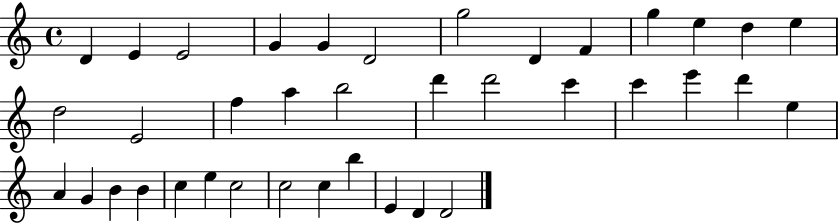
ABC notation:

X:1
T:
M:C
L:1/8
K:C
D2 E2 E4 | G2 G2 D4 | g4 D2 F2 | g2 e2 d2 e2 |
d4 E4 | f2 a2 b4 | d'2 d'4 c'2 | c'2 e'2 d'2 e2 |
A2 G2 B2 B2 | c2 e2 c4 | c4 c2 b2 | E2 D2 D4 |]